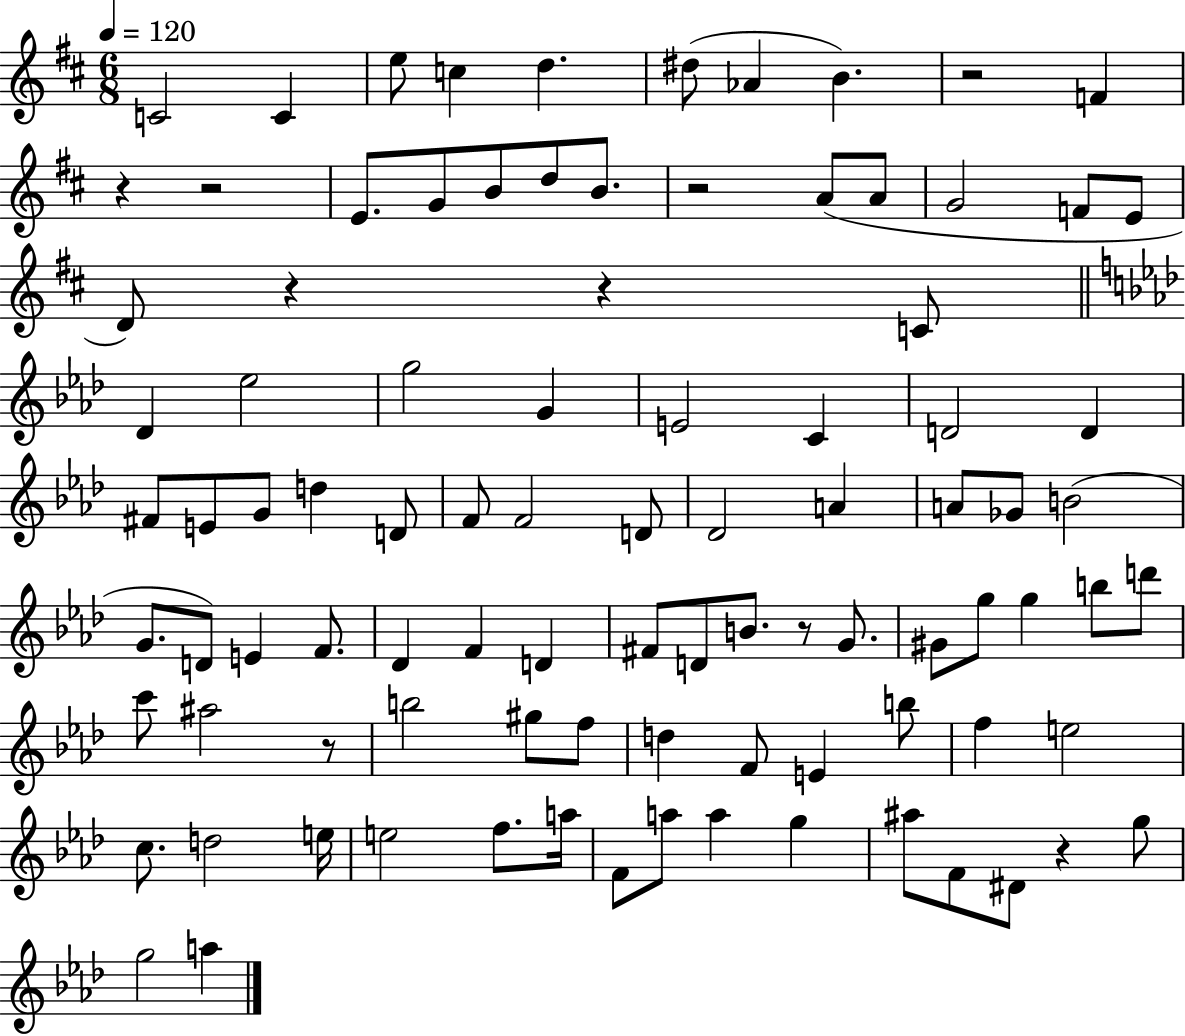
C4/h C4/q E5/e C5/q D5/q. D#5/e Ab4/q B4/q. R/h F4/q R/q R/h E4/e. G4/e B4/e D5/e B4/e. R/h A4/e A4/e G4/h F4/e E4/e D4/e R/q R/q C4/e Db4/q Eb5/h G5/h G4/q E4/h C4/q D4/h D4/q F#4/e E4/e G4/e D5/q D4/e F4/e F4/h D4/e Db4/h A4/q A4/e Gb4/e B4/h G4/e. D4/e E4/q F4/e. Db4/q F4/q D4/q F#4/e D4/e B4/e. R/e G4/e. G#4/e G5/e G5/q B5/e D6/e C6/e A#5/h R/e B5/h G#5/e F5/e D5/q F4/e E4/q B5/e F5/q E5/h C5/e. D5/h E5/s E5/h F5/e. A5/s F4/e A5/e A5/q G5/q A#5/e F4/e D#4/e R/q G5/e G5/h A5/q